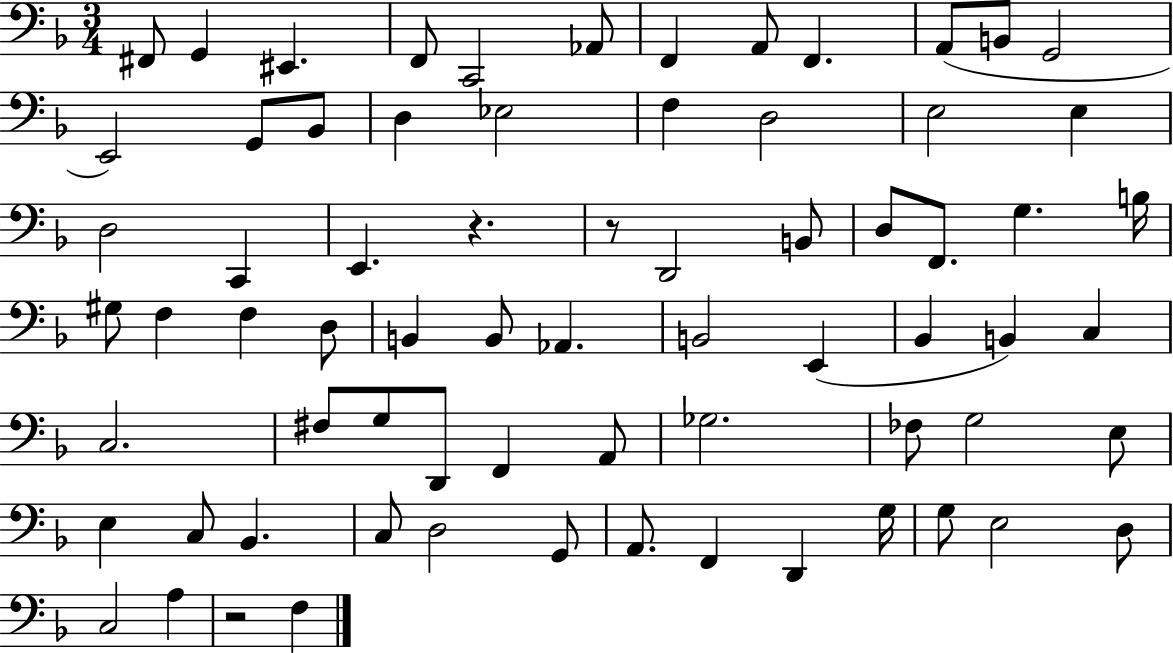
X:1
T:
M:3/4
L:1/8
K:F clef=bass
^F,, G,,2 ^E,,3 | F,, C,,4 _A,, | F,,2 A,, F,,3 | (A,, =B,, G,,4 |
E,,4) G,, B,, | D,2 _E,4 | F,2 D,4 | E,4 E,2 |
D,4 C,,2 | E,,3 z3 | z D,,4 =B,, | D, F,,3/2 G,3 =B,/2 |
^G, F,2 F,2 D, | =B,,2 =B,, _A,,3 | =B,,4 (E,,2 | B,,2 =B,,2) C,2 |
C,6 | ^F, G, D,, =F,,2 A,, | _G,6 | _F, G,4 E, |
E,2 C, B,,3 | C, D,4 G,, | A,,3/2 F,,2 D,,2 G,/2 | G, E,4 D, |
C,4 A,2 | z4 F,2 |]